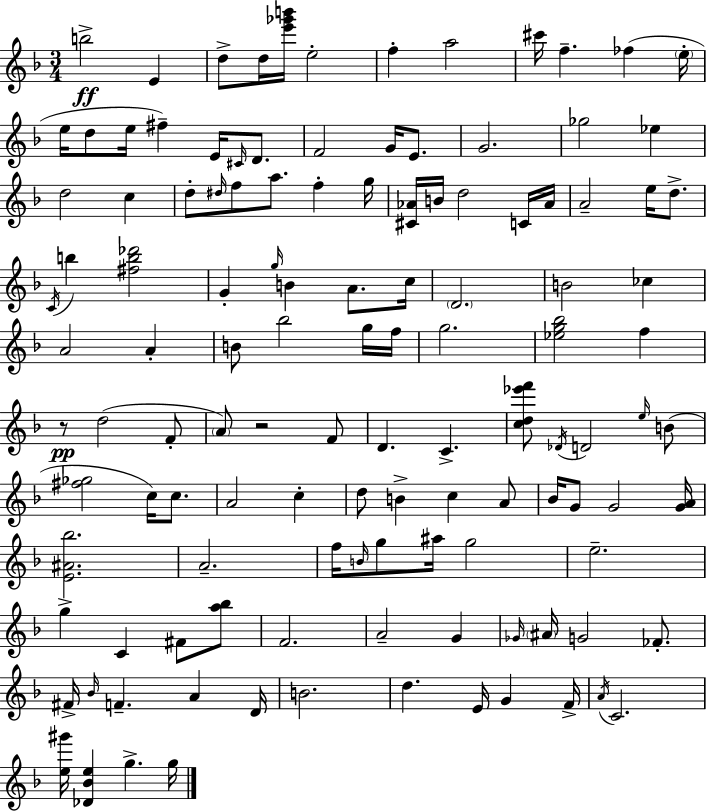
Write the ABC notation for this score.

X:1
T:
M:3/4
L:1/8
K:F
!ff!!accent!=b4 E2 | !accent!d d/2 [e'_g'=b']/2 .e4 | .f2 a4 | ^c'/2 !tenuto!f3 (_f2 .e/2 |
e/2 d e/2 !tenuto!^f2) E/2 {^C/2} D3/2 | F4 G/2 E3/2 | G6 | _g4 _e2 |
d4 c2 | .d {^d/2} f a3/2 .f2 g/2 | [^C_A]/2 =B/2 d4 =C/2 _A/2 | !tenuto!A4 e/2 !accent!d3/2 |
{/C/2} =b2 [^f=b_d']4 | .G2 {g/2} =B2 A3/2 c/2 | D6 | =B4 _c2 |
A4 .A2 | =B _b4 g/2 f/2 | g6 | [_egb]4 f2 |
!pp!z (d4 .F | A) z4 F | D3 !accent!C3 | [cd_e'f'] {/_D/2} =D4 {=e/2} (=B |
[^f_g]4 c/2) c3/2 | A4 .c2 | d !accent!=B2 c2 A | B/2 G G4 [GA]/2 |
[E^Ab]6 | !tenuto!A6 | f/2 {=B/2} g ^a/2 g4 | !tenuto!e6 |
!accent!g2 C2 ^F [ab] | F6 | !tenuto!A4 G2 | {_G/2} ^A/2 =G4 ._F3/2 |
!accent!^F/2 {B/2} !tenuto!=F3 A2 D/2 | =B6 | d3 E/2 G2 !accent!F/2 | {/A/2} C6 |
[e^g']/2 [_DBe]2 !accent!=g3 =g/2 |]